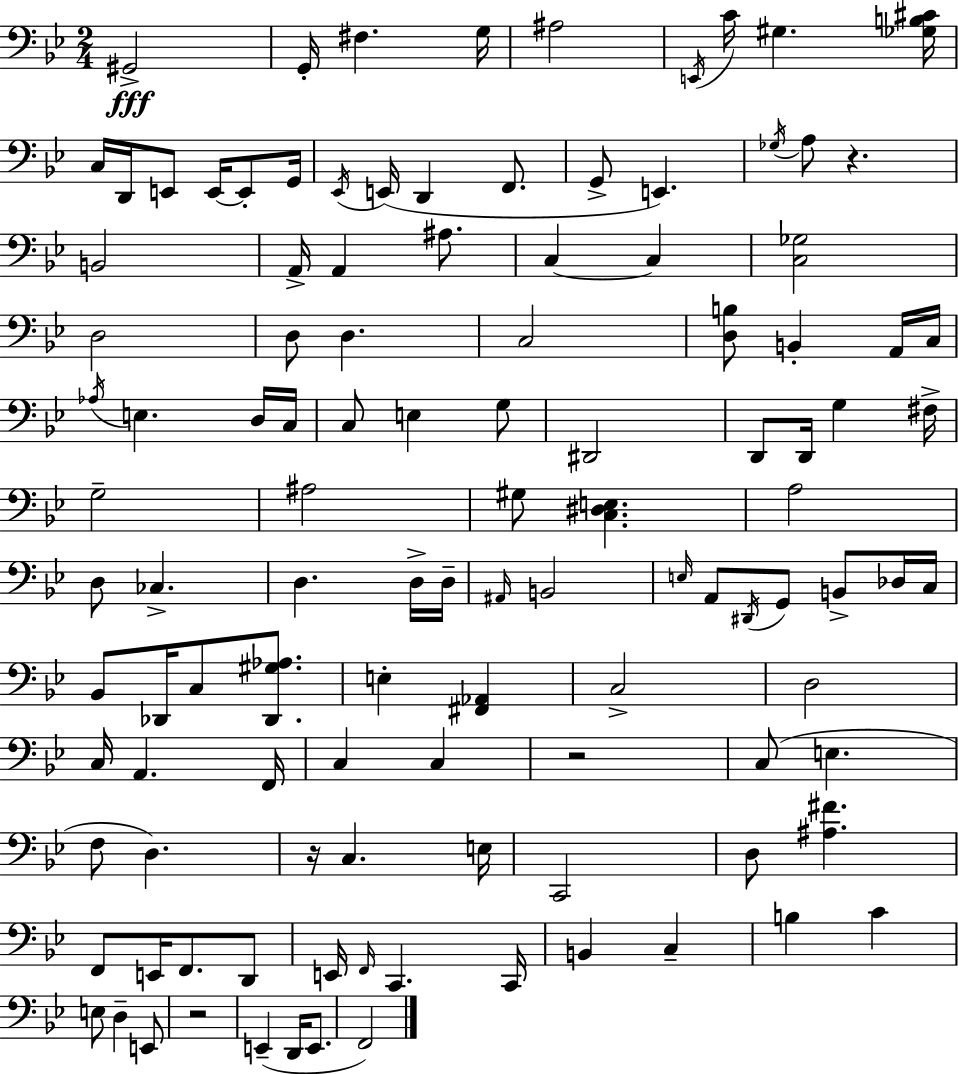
X:1
T:
M:2/4
L:1/8
K:Bb clef=bass
!fff!!accent!^G,,4 | .G,,/2 ^F,3 G,/2 | ^A,4 | {/=E,,/2} C/2 ^G,3 [_G,=B,^C]/2 |
C,/2 D,,/2 =E,, =E,,/2- .=E,, G,,/2 | {/E,,/2} (=E,,/2 D,,2 F,,3/2 | !accent!G,, =E,,3) | {/_G,/2} A, z3 |
=B,,4 | !accent!A,,/2 A,,2 ^A,3/2 | C,2- C,2 | [C,_G,]4 |
D,4 | D, D,3 | C,4 | [D,=B,] .=B,,2 A,,/2 C,/2 |
{/_A,/2} =E,3 D,/2 C,/2 | C, =E,2 G, | ^D,,4 | D,, D,,/2 G,2 !accent!^F,/2 |
!tenuto!G,4 | ^A,4 | ^G, [C,^D,=E,]3 | A,4 |
D, !accent!_C,3 | D,3 !accent!D,/2 !tenuto!D,/2 | {^A,,/2} =B,,4 | {=E,/2} A,, {/^D,,/2} G,, !accent!=B,, _D,/2 C,/2 |
B,, _D,,/2 C, [_D,,^G,_A,]3/2 | .=E,2 [^F,,_A,,]2 | !accent!C,4 | D,4 |
C,/2 A,,3 F,,/2 | C,2 C,2 | z4 | (C, =E,3 |
F, D,3) | z/2 C,3 =E,/2 | C,,4 | D, [^A,^F]3 |
F,, =E,,/2 F,,3/2 D,, | =E,,/2 {F,,/2} C,,3 C,,/2 | =B,,2 !tenuto!C,2 | =B,2 C2 |
=E, !tenuto!D,2 =E,, | z4 | (!tenuto!=E,,2 D,,/2 =E,,3/2 | F,,4) |]